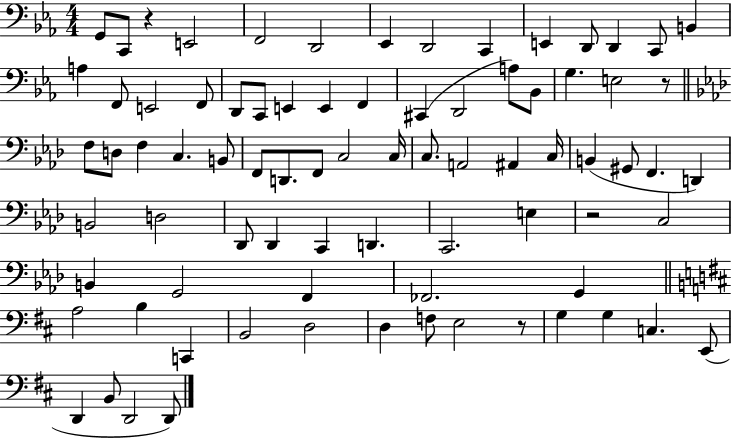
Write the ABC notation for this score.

X:1
T:
M:4/4
L:1/8
K:Eb clef=bass
G,, C,, z2 =E,,4 | F,,4 D,,4 | E,,2 D,,4 C,,2 | =E,,2 D,, D,,2 C,, =B,,2 |
=A,2 F,, =E,,4 F,, | D,, C,, =E,,2 =E,,2 F,,2 | (^C,,2 D,,4 =A,) B,, | G,3 =E,4 z ||
K:Fm clef=bass
F, =D, F,2 C,3 =B,, | F,, =D,,3/2 F,, C,4 C,/2 | C,3/2 =A,,4 ^A,,2 C,/2 | (=B,,2 ^G,, F,,3 =D,,2) |
=B,,4 =D,4 | D,, D,,2 C,,2 =D,,3 | C,,6 =E,2 | z4 C,4 |
=B,,2 G,,4 F,,2 | _F,,6 G,,2 ||
K:D clef=bass
A,4 B,2 =C,,2 | B,,4 D,4 | D,2 =F, E,4 z | G,2 G,2 =C,3 (E,, |
D,,2 B,, D,,4 D,,) |]